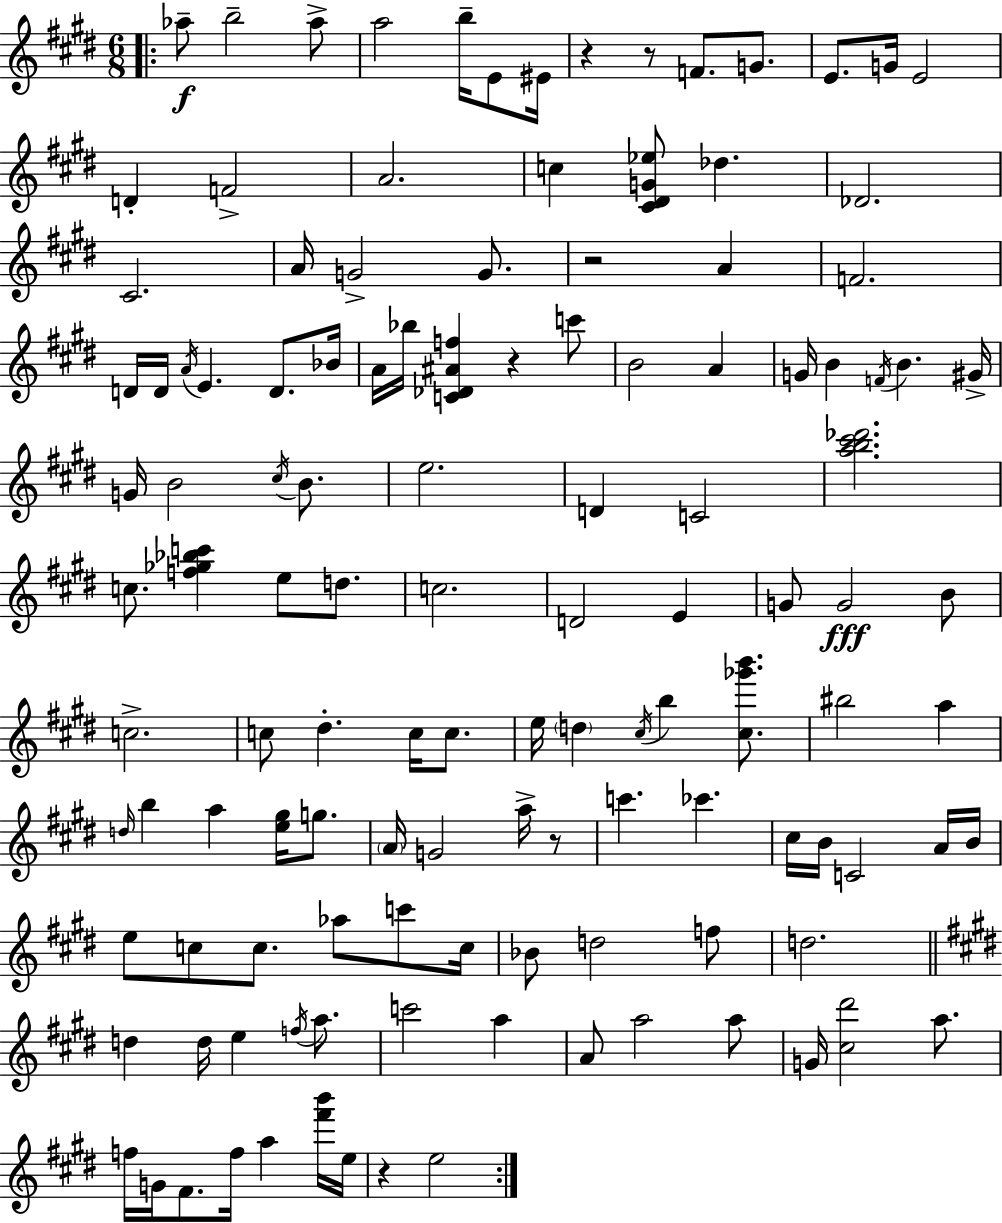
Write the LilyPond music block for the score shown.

{
  \clef treble
  \numericTimeSignature
  \time 6/8
  \key e \major
  \repeat volta 2 { \bar ".|:" aes''8--\f b''2-- aes''8-> | a''2 b''16-- e'8 eis'16 | r4 r8 f'8. g'8. | e'8. g'16 e'2 | \break d'4-. f'2-> | a'2. | c''4 <cis' dis' g' ees''>8 des''4. | des'2. | \break cis'2. | a'16 g'2-> g'8. | r2 a'4 | f'2. | \break d'16 d'16 \acciaccatura { a'16 } e'4. d'8. bes'16 | a'16 bes''16 <c' des' ais' f''>4 r4 c'''8 | b'2 a'4 | g'16 b'4 \acciaccatura { f'16 } b'4. gis'16-> | \break g'16 b'2 \acciaccatura { cis''16 } b'8. | e''2. | d'4 c'2 | <a'' b'' cis''' des'''>2. | \break c''8. <f'' ges'' bes'' c'''>4 e''8 d''8. | c''2. | d'2 e'4 | g'8 g'2\fff b'8 | \break c''2.-> | c''8 dis''4.-. c''16 c''8. | e''16 \parenthesize d''4 \acciaccatura { cis''16 } b''4 <cis'' ges''' b'''>8. | bis''2 a''4 | \break \grace { d''16 } b''4 a''4 <e'' gis''>16 g''8. | \parenthesize a'16 g'2 a''16-> r8 | c'''4. ces'''4. | cis''16 b'16 c'2 a'16 b'16 | \break e''8 c''8 c''8. aes''8 c'''8 c''16 | bes'8 d''2 f''8 | d''2. | \bar "||" \break \key e \major d''4 d''16 e''4 \acciaccatura { f''16 } a''8. | c'''2 a''4 | a'8 a''2 a''8 | g'16 <cis'' dis'''>2 a''8. | \break f''16 g'16 fis'8. f''16 a''4 <fis''' b'''>16 e''16 | r4 e''2 | }
}